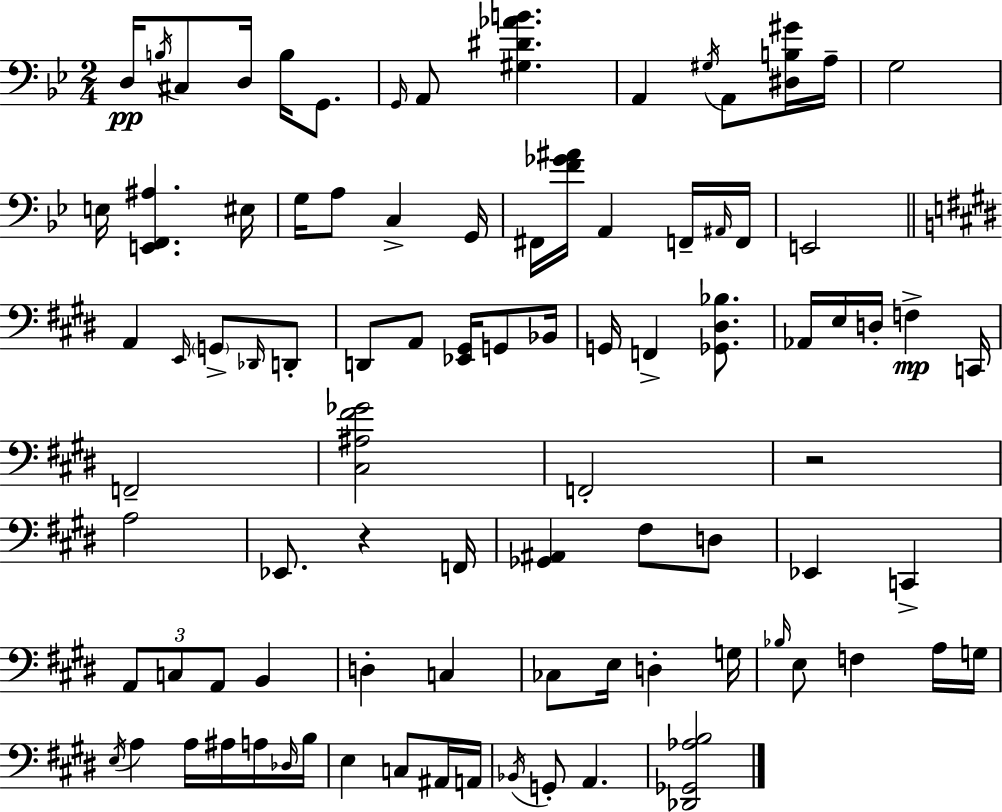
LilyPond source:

{
  \clef bass
  \numericTimeSignature
  \time 2/4
  \key bes \major
  d16\pp \acciaccatura { b16 } cis8 d16 b16 g,8. | \grace { g,16 } a,8 <gis dis' aes' b'>4. | a,4 \acciaccatura { gis16 } a,8 <dis b gis'>16 a16-- | g2 | \break e16 <e, f, ais>4. eis16 | g16 a8 c4-> g,16 | fis,16 <f' ges' ais'>16 a,4 f,16-- \grace { ais,16 } f,16 | e,2 | \break \bar "||" \break \key e \major a,4 \grace { e,16 } \parenthesize g,8-> \grace { des,16 } d,8-. | d,8 a,8 <ees, gis,>16 g,8 bes,16 | g,16 f,4-> <ges, dis bes>8. | aes,16 e16 d16-. f4->\mp c,16 | \break f,2-- | <cis ais fis' ges'>2 | f,2-. | r2 | \break a2 | ees,8. r4 f,16 | <ges, ais,>4 fis8 d8 | ees,4 c,4-> | \break \tuplet 3/2 { a,8 c8 a,8 } b,4 | d4-. c4 | ces8 e16 d4-. g16 | \grace { bes16 } e8 f4 a16 g16 | \break \acciaccatura { e16 } a4 a16 ais16 a16 \grace { des16 } b16 | e4 c8 ais,16 a,16 | \acciaccatura { bes,16 } g,8-. a,4. | <des, ges, aes b>2 | \break \bar "|."
}